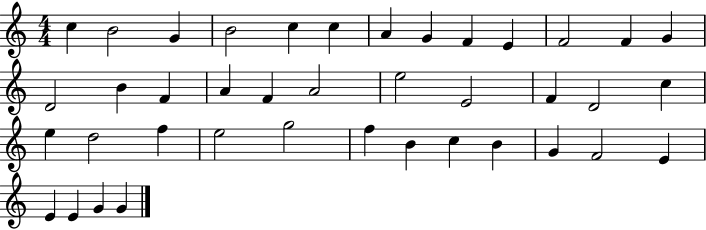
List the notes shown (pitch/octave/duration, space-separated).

C5/q B4/h G4/q B4/h C5/q C5/q A4/q G4/q F4/q E4/q F4/h F4/q G4/q D4/h B4/q F4/q A4/q F4/q A4/h E5/h E4/h F4/q D4/h C5/q E5/q D5/h F5/q E5/h G5/h F5/q B4/q C5/q B4/q G4/q F4/h E4/q E4/q E4/q G4/q G4/q